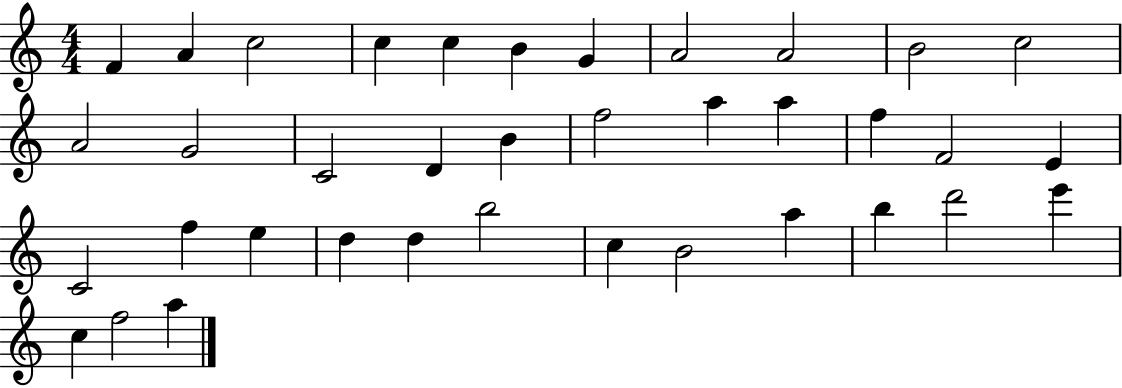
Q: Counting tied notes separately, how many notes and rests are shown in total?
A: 37